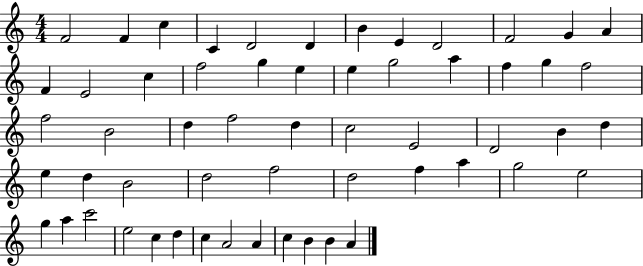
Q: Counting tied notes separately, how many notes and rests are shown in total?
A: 57